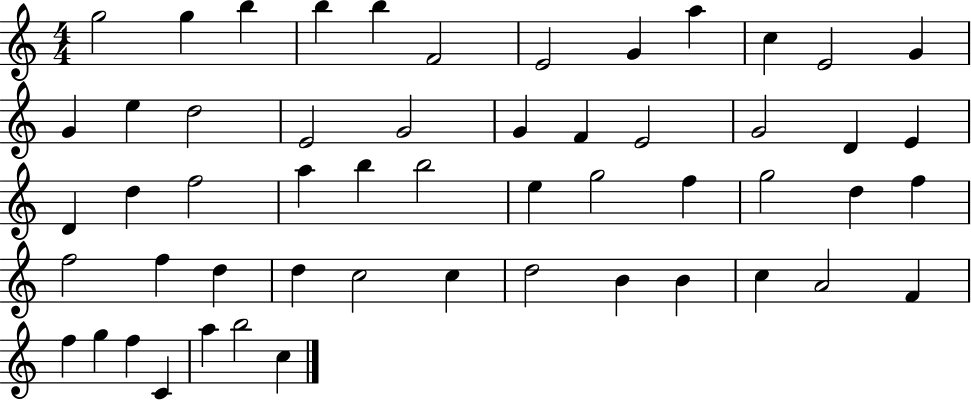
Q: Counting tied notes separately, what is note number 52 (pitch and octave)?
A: A5